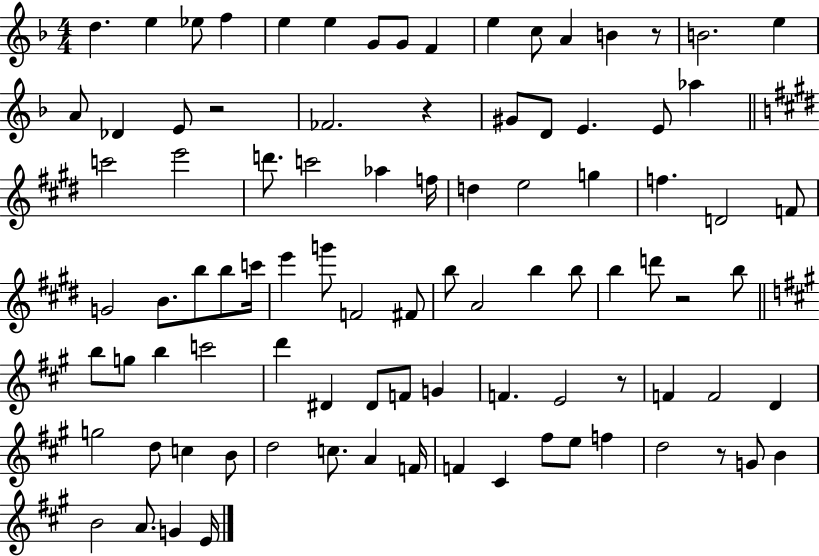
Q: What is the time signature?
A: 4/4